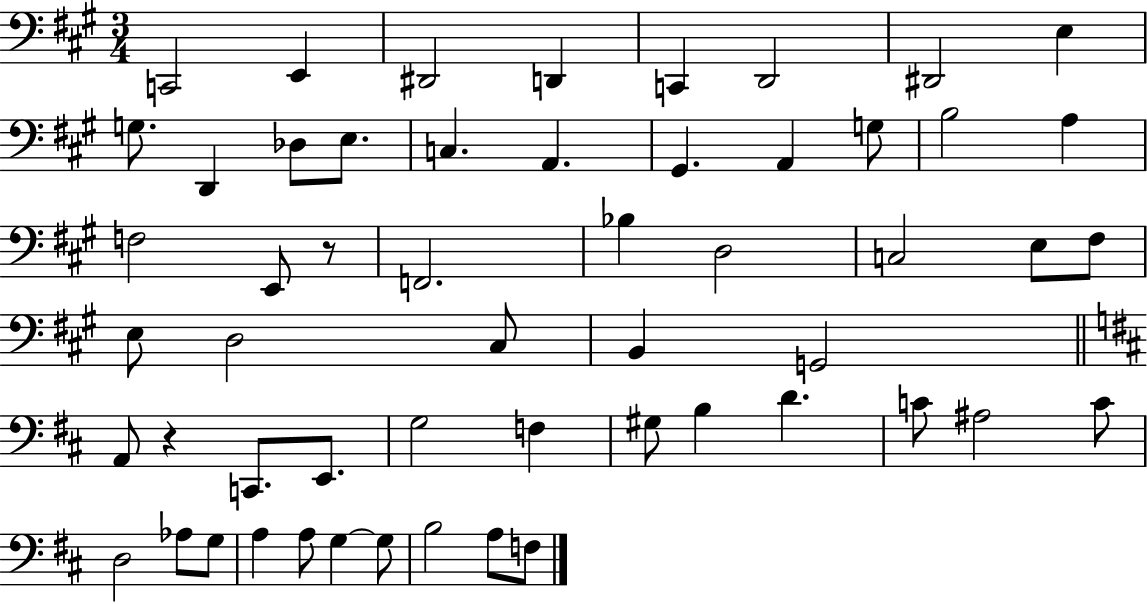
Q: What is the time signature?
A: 3/4